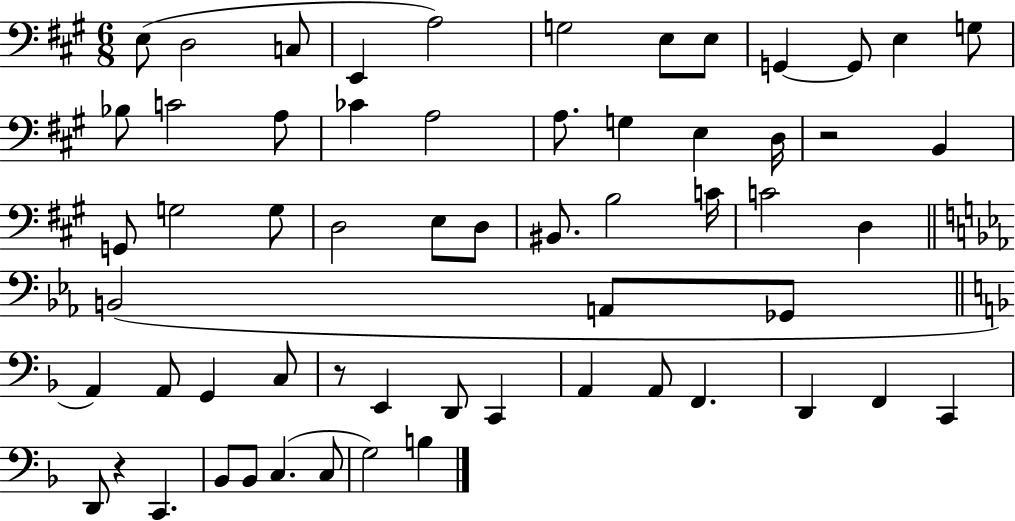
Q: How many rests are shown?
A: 3